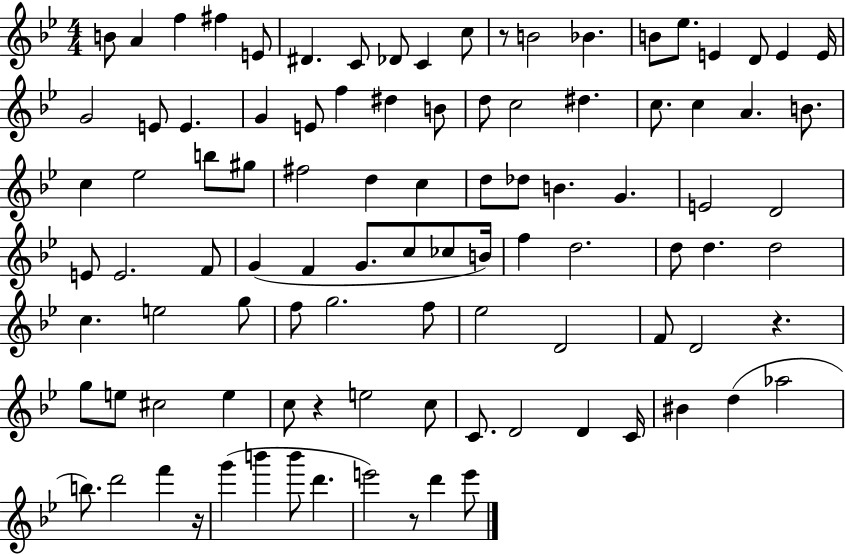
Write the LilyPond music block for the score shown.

{
  \clef treble
  \numericTimeSignature
  \time 4/4
  \key bes \major
  b'8 a'4 f''4 fis''4 e'8 | dis'4. c'8 des'8 c'4 c''8 | r8 b'2 bes'4. | b'8 ees''8. e'4 d'8 e'4 e'16 | \break g'2 e'8 e'4. | g'4 e'8 f''4 dis''4 b'8 | d''8 c''2 dis''4. | c''8. c''4 a'4. b'8. | \break c''4 ees''2 b''8 gis''8 | fis''2 d''4 c''4 | d''8 des''8 b'4. g'4. | e'2 d'2 | \break e'8 e'2. f'8 | g'4( f'4 g'8. c''8 ces''8 b'16) | f''4 d''2. | d''8 d''4. d''2 | \break c''4. e''2 g''8 | f''8 g''2. f''8 | ees''2 d'2 | f'8 d'2 r4. | \break g''8 e''8 cis''2 e''4 | c''8 r4 e''2 c''8 | c'8. d'2 d'4 c'16 | bis'4 d''4( aes''2 | \break b''8.) d'''2 f'''4 r16 | g'''4( b'''4 b'''8 d'''4. | e'''2) r8 d'''4 e'''8 | \bar "|."
}